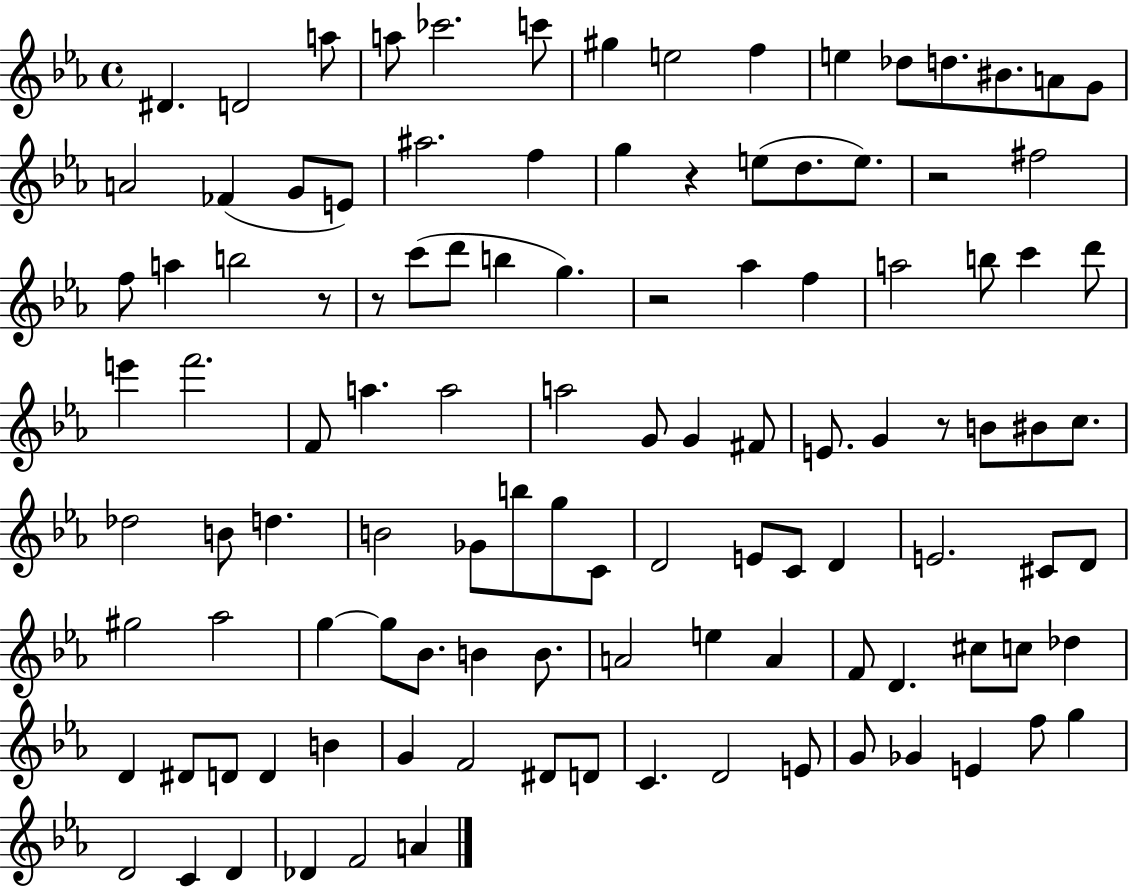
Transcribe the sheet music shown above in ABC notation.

X:1
T:
M:C
L:1/8
K:Eb
^D3 =D4 =a | =a _c'6 =c' | ^g2 =e4 f2 | =e2 _d =d3/2 ^B3/2 =A G |
=A4 (_F2 G =E) | ^a6 f2 | g2 z2 (=e d3/2 =e3/2) | z4 ^f4 |
f =a2 =b4 z | z (c' d' =b2 g3) | z4 a2 f2 | =a4 =b c'2 d' |
=e'2 f'6 | F =a3 =a4 | =a4 G G2 ^F | =E3/2 G2 z =B ^B c3/2 |
_d4 =B =d3 | =B4 _G =b =g C | D4 =E C D2 | =E6 ^C D |
^g4 a4 | g2- g B3/2 =B2 =B3/2 | =A4 =e2 =A2 | F D3 ^c =c _d2 |
D2 ^D =D =D2 =B2 | G2 F4 ^D =D | C3 D4 =E | G _G2 =E2 f =g2 |
D4 C2 D2 | _D2 F4 =A2 |]